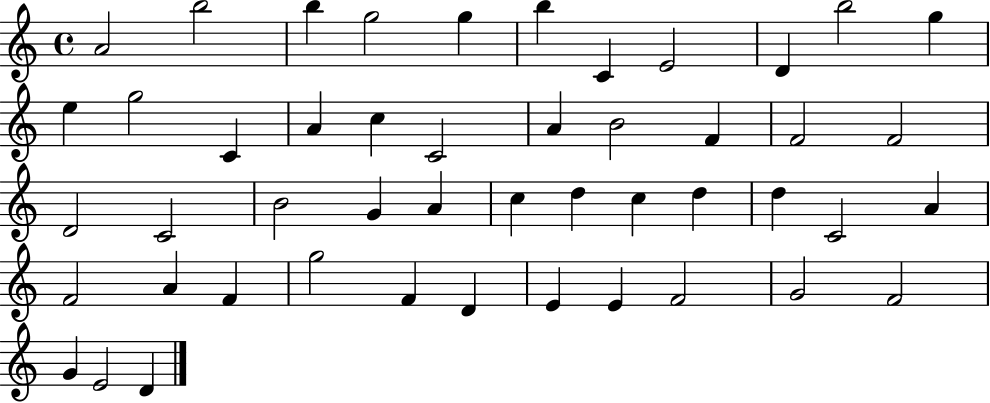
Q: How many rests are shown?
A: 0